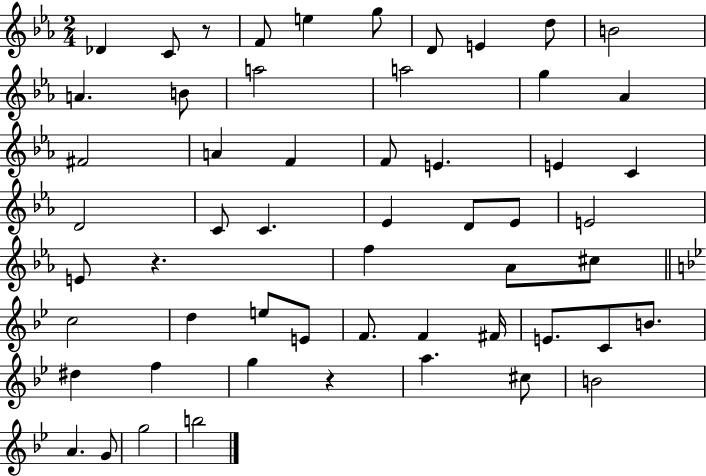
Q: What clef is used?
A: treble